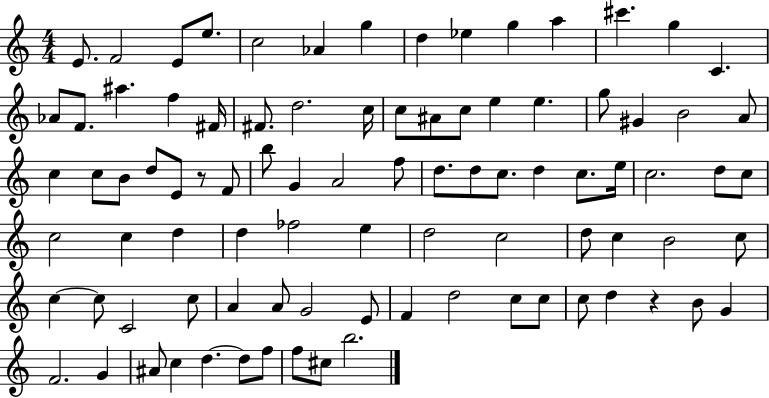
E4/e. F4/h E4/e E5/e. C5/h Ab4/q G5/q D5/q Eb5/q G5/q A5/q C#6/q. G5/q C4/q. Ab4/e F4/e. A#5/q. F5/q F#4/s F#4/e. D5/h. C5/s C5/e A#4/e C5/e E5/q E5/q. G5/e G#4/q B4/h A4/e C5/q C5/e B4/e D5/e E4/e R/e F4/e B5/e G4/q A4/h F5/e D5/e. D5/e C5/e. D5/q C5/e. E5/s C5/h. D5/e C5/e C5/h C5/q D5/q D5/q Fb5/h E5/q D5/h C5/h D5/e C5/q B4/h C5/e C5/q C5/e C4/h C5/e A4/q A4/e G4/h E4/e F4/q D5/h C5/e C5/e C5/e D5/q R/q B4/e G4/q F4/h. G4/q A#4/e C5/q D5/q. D5/e F5/e F5/e C#5/e B5/h.